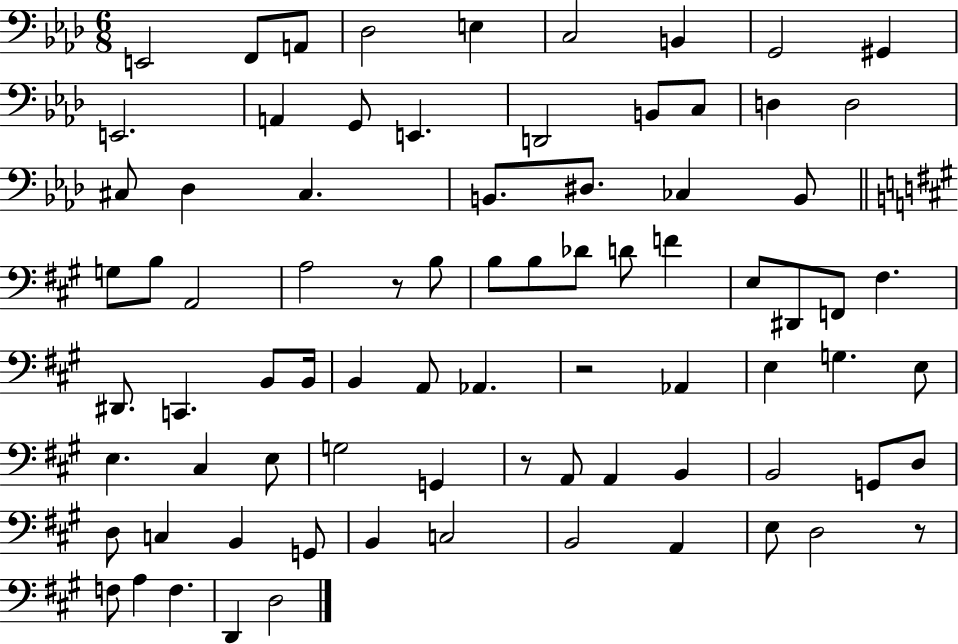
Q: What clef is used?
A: bass